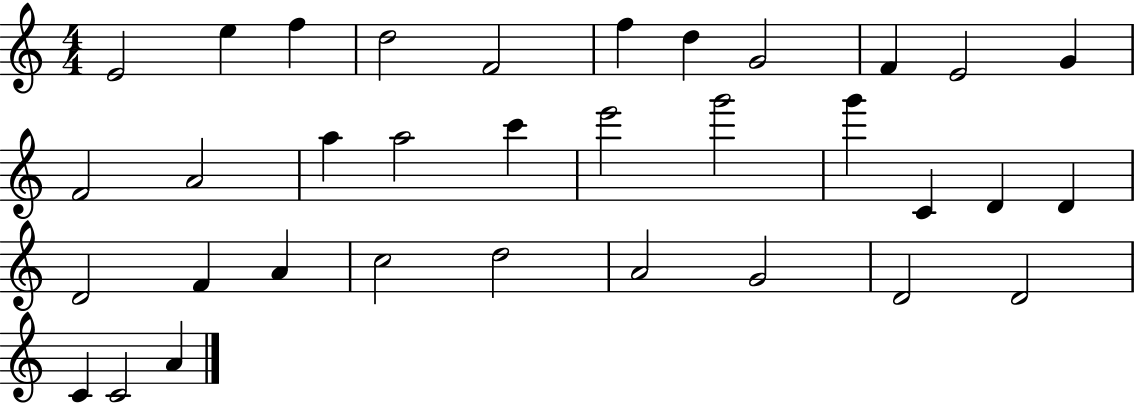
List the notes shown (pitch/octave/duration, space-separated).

E4/h E5/q F5/q D5/h F4/h F5/q D5/q G4/h F4/q E4/h G4/q F4/h A4/h A5/q A5/h C6/q E6/h G6/h G6/q C4/q D4/q D4/q D4/h F4/q A4/q C5/h D5/h A4/h G4/h D4/h D4/h C4/q C4/h A4/q